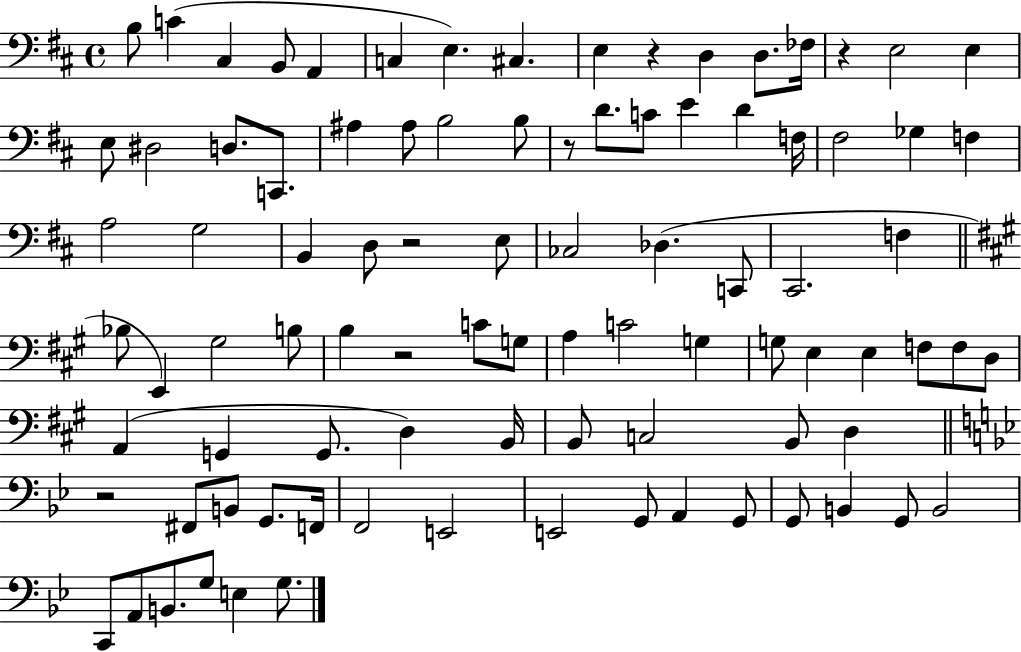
B3/e C4/q C#3/q B2/e A2/q C3/q E3/q. C#3/q. E3/q R/q D3/q D3/e. Fb3/s R/q E3/h E3/q E3/e D#3/h D3/e. C2/e. A#3/q A#3/e B3/h B3/e R/e D4/e. C4/e E4/q D4/q F3/s F#3/h Gb3/q F3/q A3/h G3/h B2/q D3/e R/h E3/e Cb3/h Db3/q. C2/e C#2/h. F3/q Bb3/e E2/q G#3/h B3/e B3/q R/h C4/e G3/e A3/q C4/h G3/q G3/e E3/q E3/q F3/e F3/e D3/e A2/q G2/q G2/e. D3/q B2/s B2/e C3/h B2/e D3/q R/h F#2/e B2/e G2/e. F2/s F2/h E2/h E2/h G2/e A2/q G2/e G2/e B2/q G2/e B2/h C2/e A2/e B2/e. G3/e E3/q G3/e.